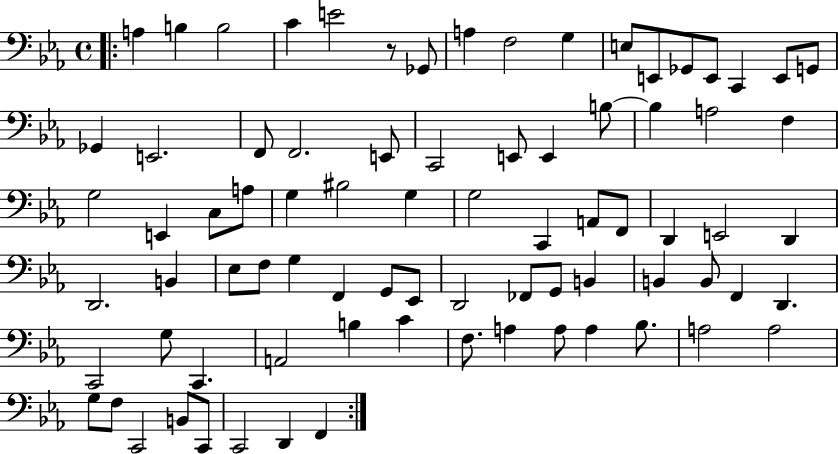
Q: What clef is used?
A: bass